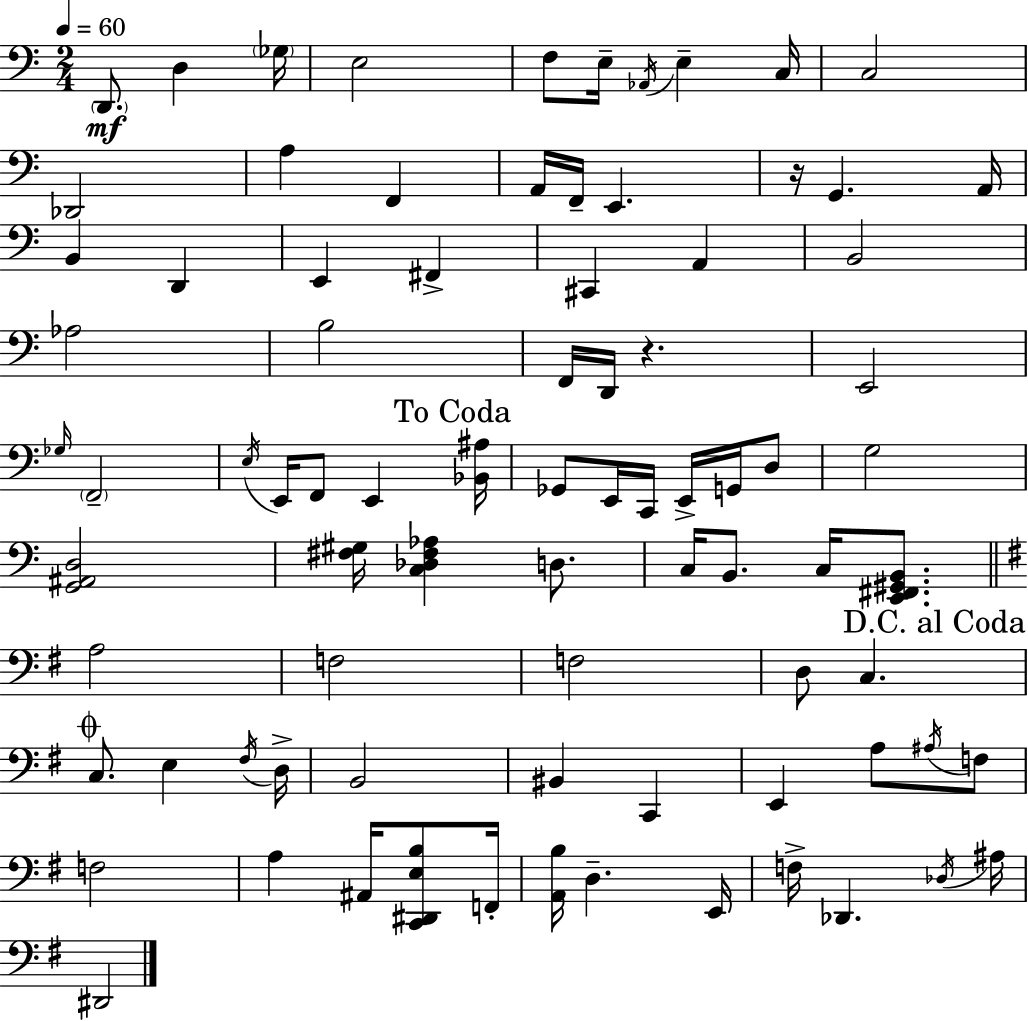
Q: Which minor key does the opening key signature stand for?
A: A minor